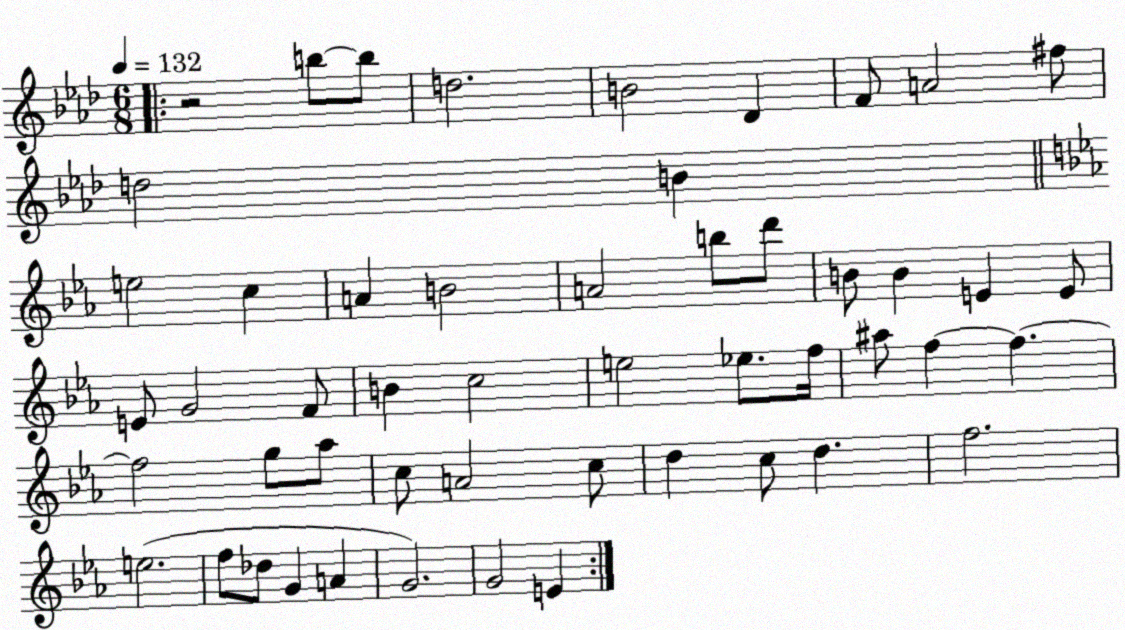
X:1
T:
M:6/8
L:1/8
Q:1/4=132
K:Ab
|: z4 =b- =b | =d6 | =B4 D2 | F =A4 ^f |
=d4 =B2 ||
K:Eb
=e4 c2 | =A2 =B4 | =A4 =b d' | =B =B2 =E2 =E |
=E G4 F | =B2 c4 | =e4 _e3/2 f/2 | ^a f2- f3- |
f4 g a | c =A4 c | d2 c d3 | f6 |
(=e6 | f _d G2 =A2 | G6) | G4 =E2 :|